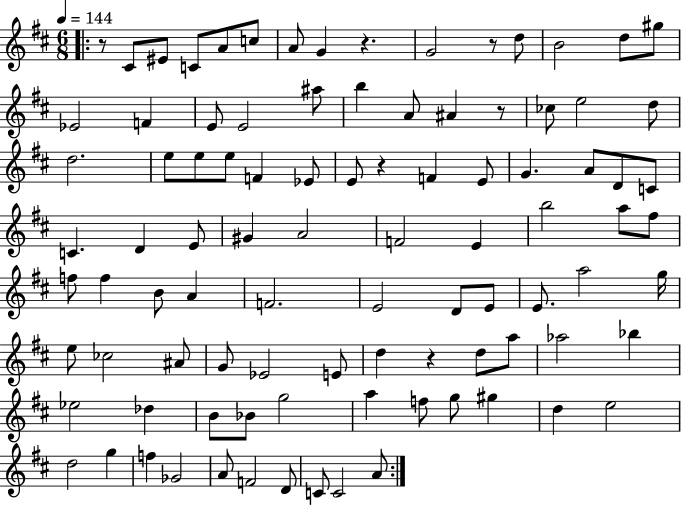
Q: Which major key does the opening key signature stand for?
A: D major